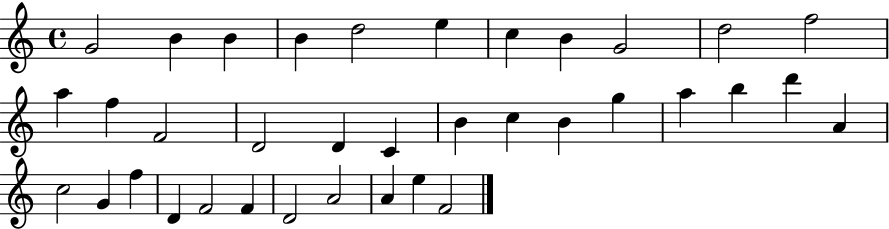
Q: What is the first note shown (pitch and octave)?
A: G4